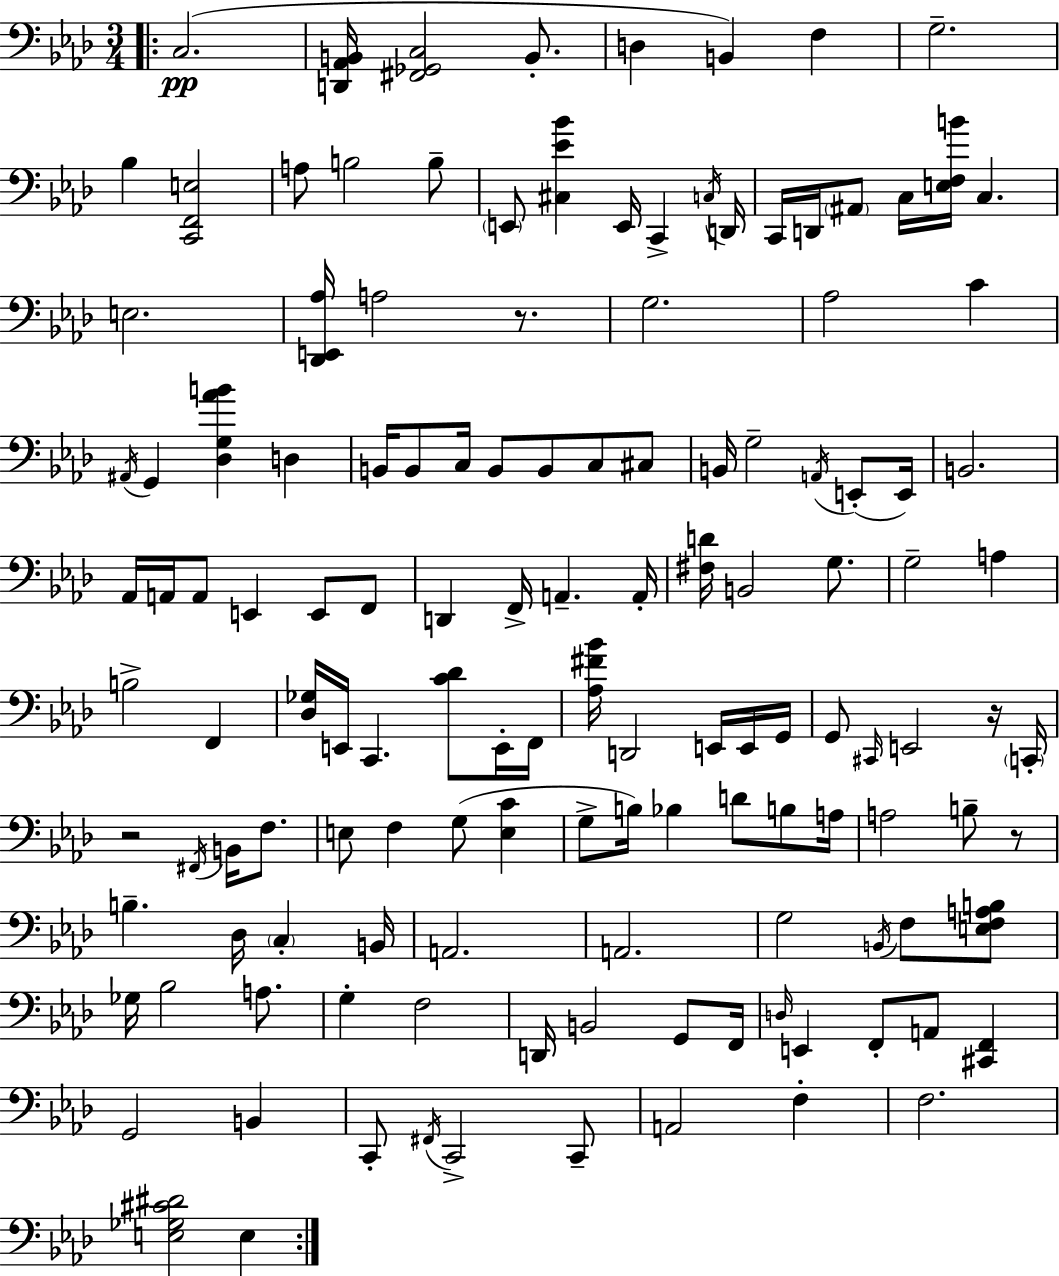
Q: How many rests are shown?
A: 4